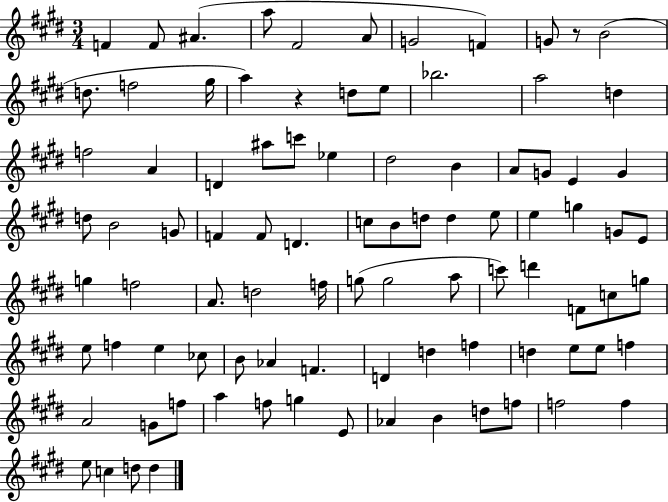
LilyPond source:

{
  \clef treble
  \numericTimeSignature
  \time 3/4
  \key e \major
  f'4 f'8 ais'4.( | a''8 fis'2 a'8 | g'2 f'4) | g'8 r8 b'2( | \break d''8. f''2 gis''16 | a''4) r4 d''8 e''8 | bes''2. | a''2 d''4 | \break f''2 a'4 | d'4 ais''8 c'''8 ees''4 | dis''2 b'4 | a'8 g'8 e'4 g'4 | \break d''8 b'2 g'8 | f'4 f'8 d'4. | c''8 b'8 d''8 d''4 e''8 | e''4 g''4 g'8 e'8 | \break g''4 f''2 | a'8. d''2 f''16 | g''8( g''2 a''8 | c'''8) d'''4 f'8 c''8 g''8 | \break e''8 f''4 e''4 ces''8 | b'8 aes'4 f'4. | d'4 d''4 f''4 | d''4 e''8 e''8 f''4 | \break a'2 g'8 f''8 | a''4 f''8 g''4 e'8 | aes'4 b'4 d''8 f''8 | f''2 f''4 | \break e''8 c''4 d''8 d''4 | \bar "|."
}